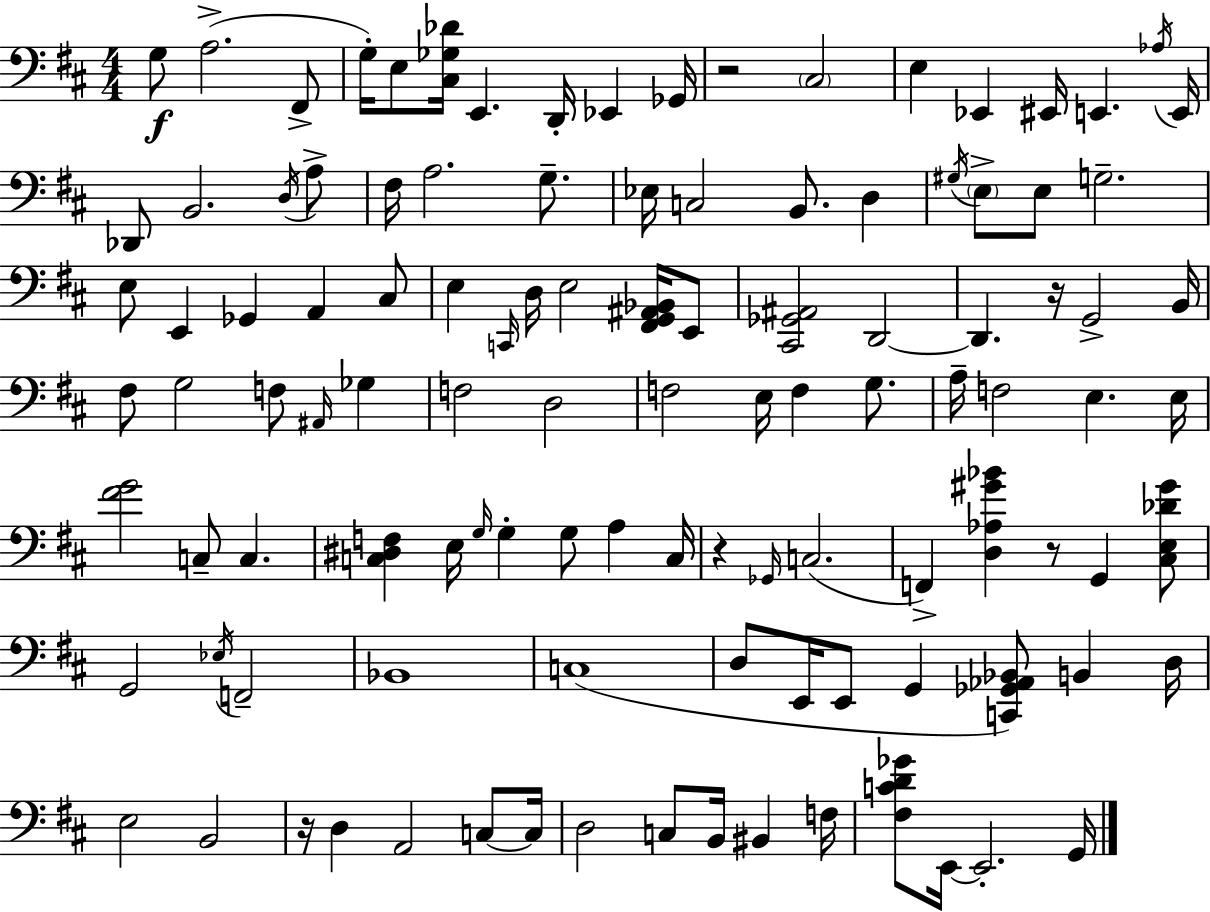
{
  \clef bass
  \numericTimeSignature
  \time 4/4
  \key d \major
  g8\f a2.->( fis,8-> | g16-.) e8 <cis ges des'>16 e,4. d,16-. ees,4 ges,16 | r2 \parenthesize cis2 | e4 ees,4 eis,16 e,4. \acciaccatura { aes16 } e,16 | \break des,8 b,2. \acciaccatura { d16 } a8-> | fis16 a2. g8.-- | ees16 c2 b,8. d4 | \acciaccatura { gis16 } \parenthesize e8-> e8 g2.-- | \break e8 e,4 ges,4 a,4 cis8 | e4 \grace { c,16 } d16 e2 <fis, g, ais, bes,>16 e,8 | <cis, ges, ais,>2 d,2~ | d,4. r16 g,2-> b,16 | \break fis8 g2 f8 \grace { ais,16 } ges4 | f2 d2 | f2 e16 f4 g8. | a16-- f2 e4. e16 | \break <fis' g'>2 c8-- c4. | <c dis f>4 e16 \grace { g16 } g4-. g8 a4 c16 | r4 \grace { ges,16 }( c2. | f,4->) <d aes gis' bes'>4 r8 g,4 <cis e des' gis'>8 | \break g,2 \acciaccatura { ees16 } f,2-- | bes,1 | c1( | d8 e,16 e,8 g,4 <c, ges, aes, bes,>8) b,4 d16 | \break e2 b,2 | r16 d4 a,2 c8~ c16 | d2 c8 b,16 bis,4 f16 | <fis c' d' ges'>8 e,16~ e,2.-. g,16 | \break \bar "|."
}